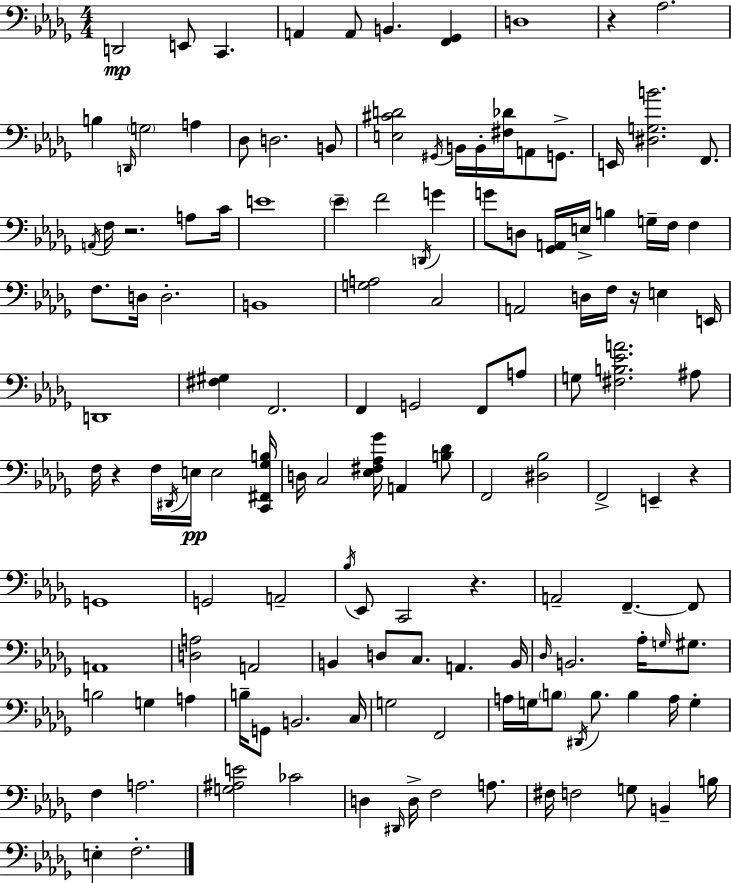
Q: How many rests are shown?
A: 6